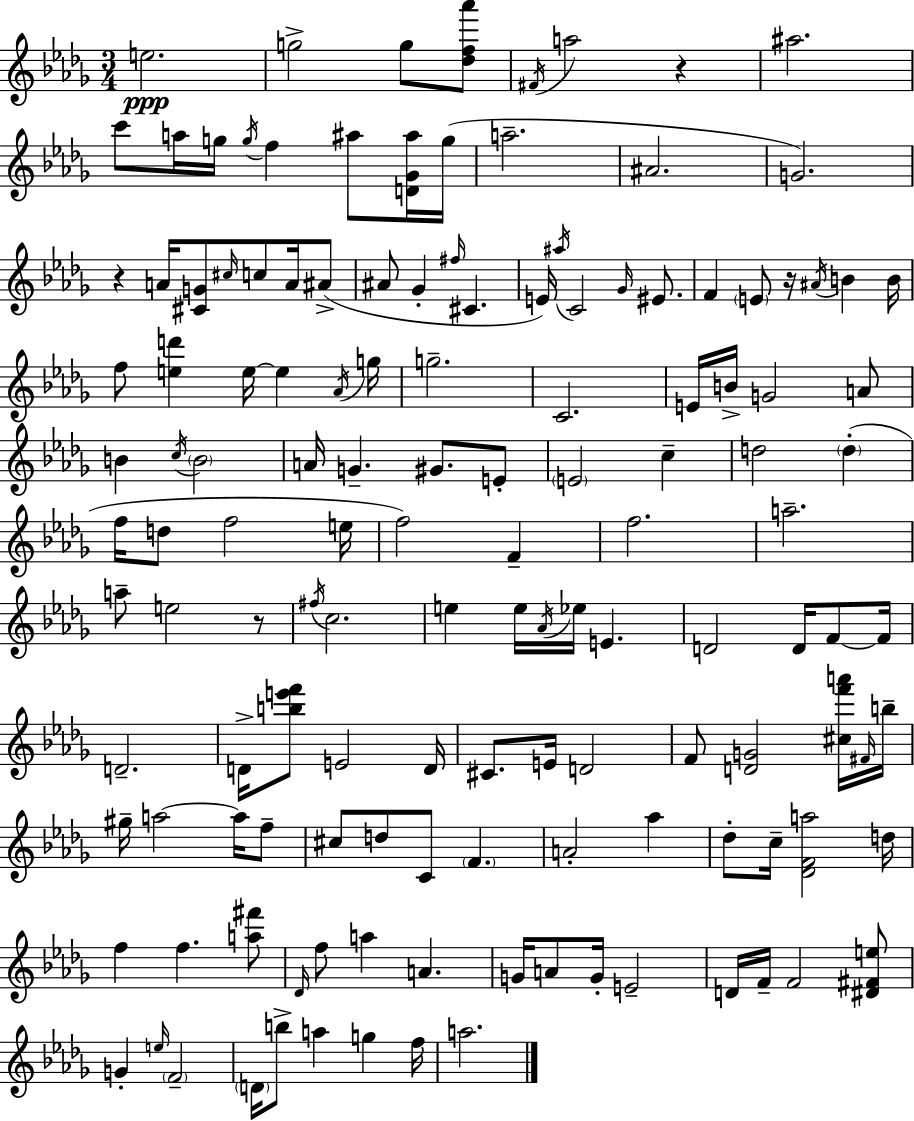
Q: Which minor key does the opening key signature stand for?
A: Bb minor